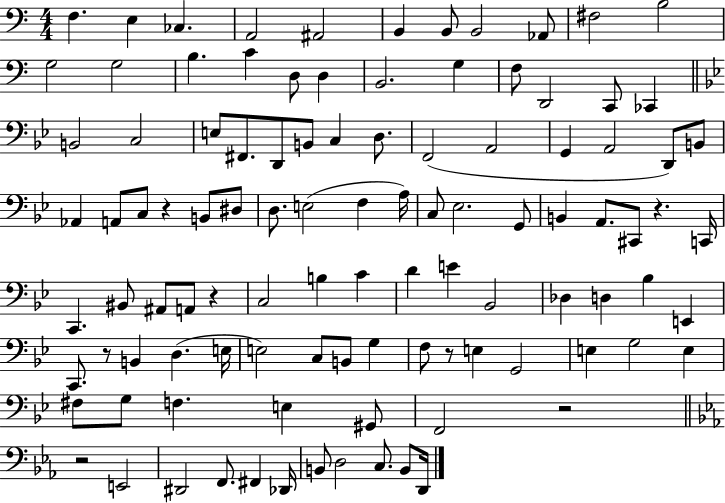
F3/q. E3/q Cb3/q. A2/h A#2/h B2/q B2/e B2/h Ab2/e F#3/h B3/h G3/h G3/h B3/q. C4/q D3/e D3/q B2/h. G3/q F3/e D2/h C2/e Cb2/q B2/h C3/h E3/e F#2/e. D2/e B2/e C3/q D3/e. F2/h A2/h G2/q A2/h D2/e B2/e Ab2/q A2/e C3/e R/q B2/e D#3/e D3/e. E3/h F3/q A3/s C3/e Eb3/h. G2/e B2/q A2/e. C#2/e R/q. C2/s C2/q. B#2/e A#2/e A2/e R/q C3/h B3/q C4/q D4/q E4/q Bb2/h Db3/q D3/q Bb3/q E2/q C2/e. R/e B2/q D3/q. E3/s E3/h C3/e B2/e G3/q F3/e R/e E3/q G2/h E3/q G3/h E3/q F#3/e G3/e F3/q. E3/q G#2/e F2/h R/h R/h E2/h D#2/h F2/e. F#2/q Db2/s B2/e D3/h C3/e. B2/e D2/s